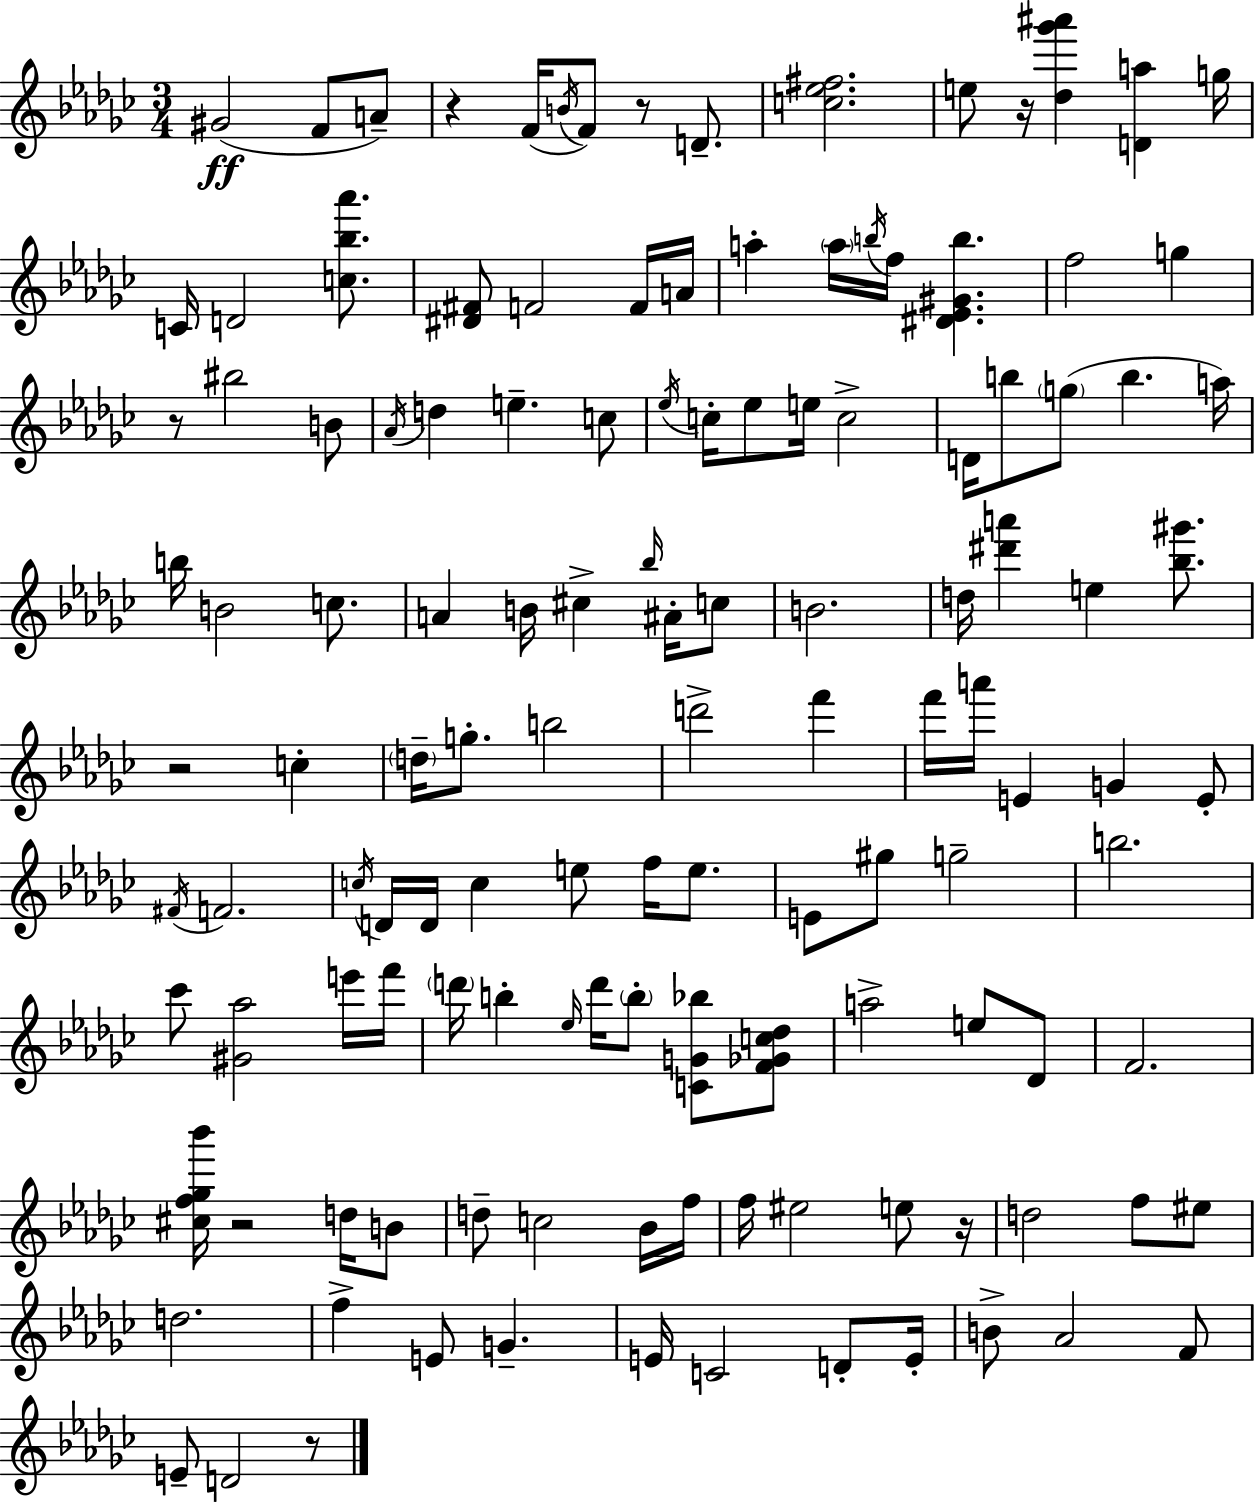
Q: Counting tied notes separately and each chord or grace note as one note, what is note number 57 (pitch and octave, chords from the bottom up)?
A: C5